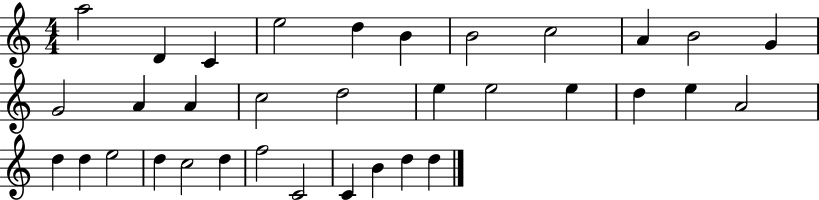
A5/h D4/q C4/q E5/h D5/q B4/q B4/h C5/h A4/q B4/h G4/q G4/h A4/q A4/q C5/h D5/h E5/q E5/h E5/q D5/q E5/q A4/h D5/q D5/q E5/h D5/q C5/h D5/q F5/h C4/h C4/q B4/q D5/q D5/q